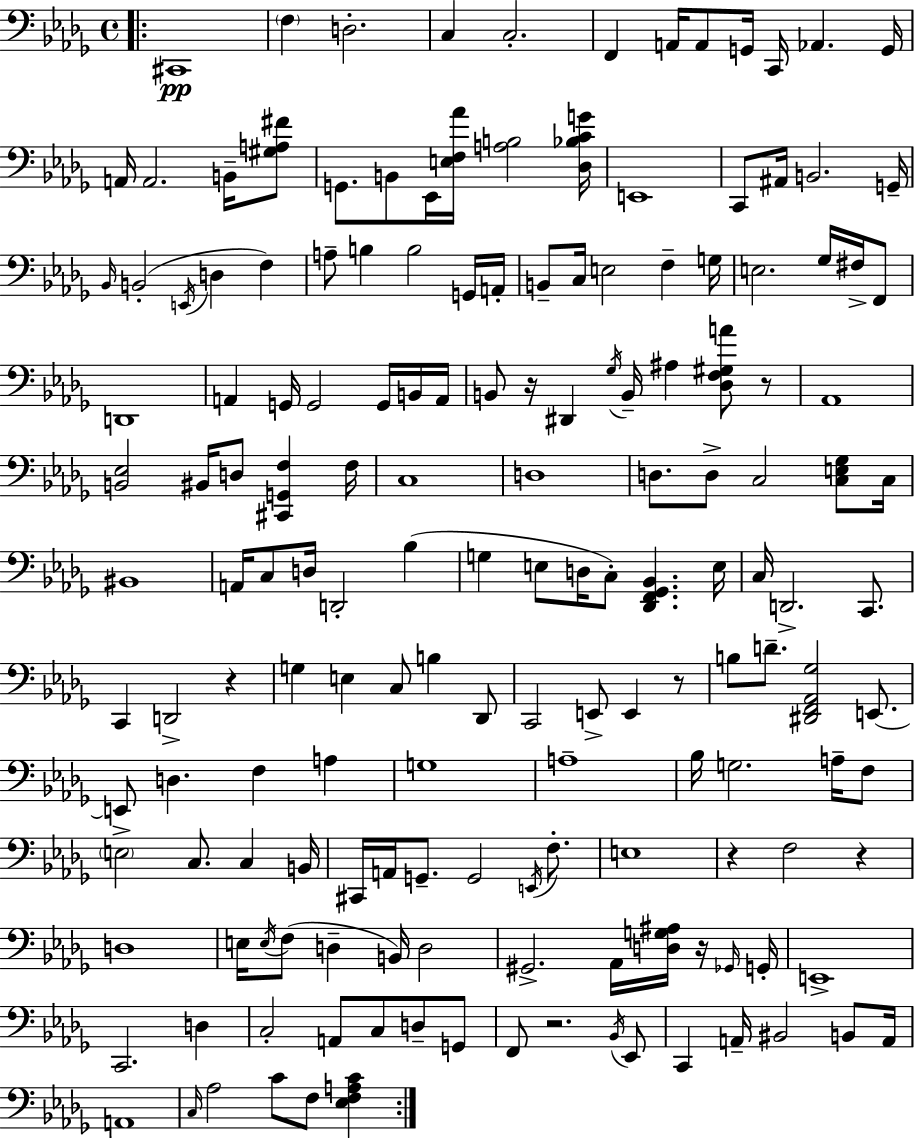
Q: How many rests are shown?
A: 8